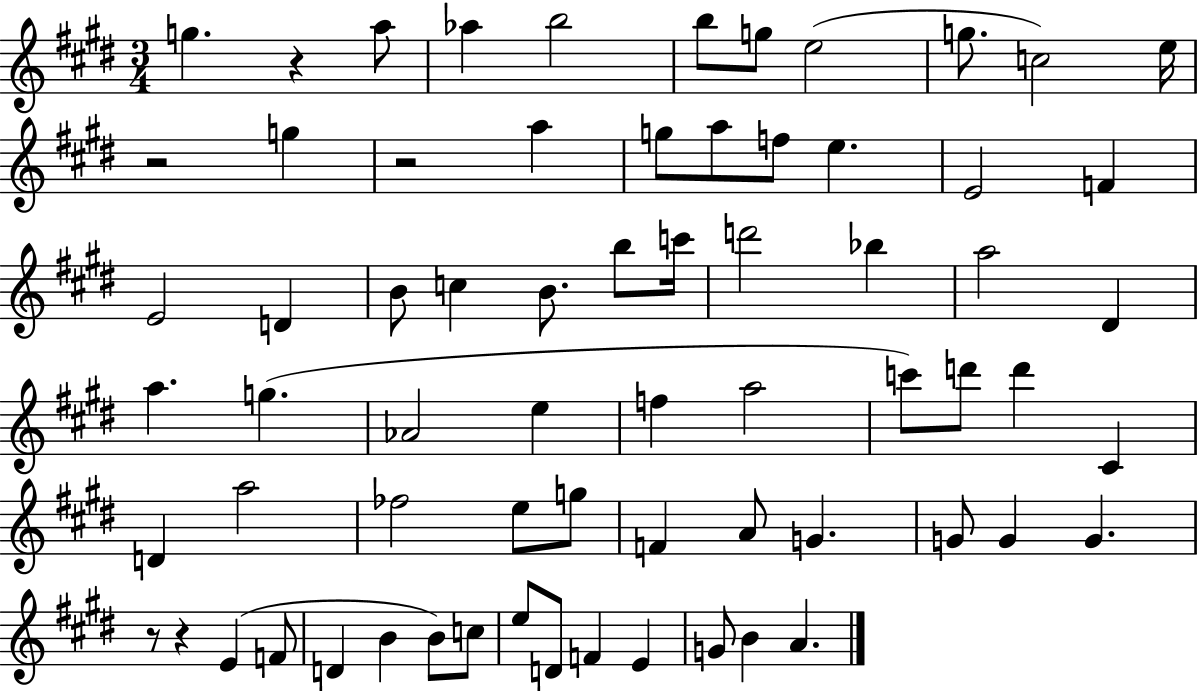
G5/q. R/q A5/e Ab5/q B5/h B5/e G5/e E5/h G5/e. C5/h E5/s R/h G5/q R/h A5/q G5/e A5/e F5/e E5/q. E4/h F4/q E4/h D4/q B4/e C5/q B4/e. B5/e C6/s D6/h Bb5/q A5/h D#4/q A5/q. G5/q. Ab4/h E5/q F5/q A5/h C6/e D6/e D6/q C#4/q D4/q A5/h Fb5/h E5/e G5/e F4/q A4/e G4/q. G4/e G4/q G4/q. R/e R/q E4/q F4/e D4/q B4/q B4/e C5/e E5/e D4/e F4/q E4/q G4/e B4/q A4/q.